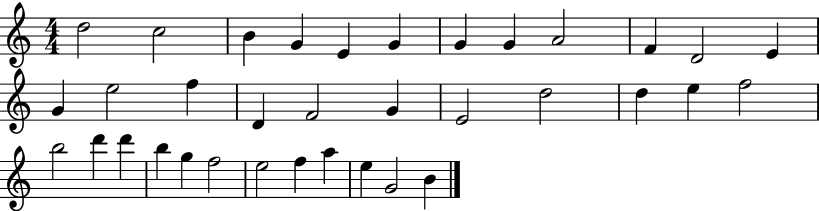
{
  \clef treble
  \numericTimeSignature
  \time 4/4
  \key c \major
  d''2 c''2 | b'4 g'4 e'4 g'4 | g'4 g'4 a'2 | f'4 d'2 e'4 | \break g'4 e''2 f''4 | d'4 f'2 g'4 | e'2 d''2 | d''4 e''4 f''2 | \break b''2 d'''4 d'''4 | b''4 g''4 f''2 | e''2 f''4 a''4 | e''4 g'2 b'4 | \break \bar "|."
}